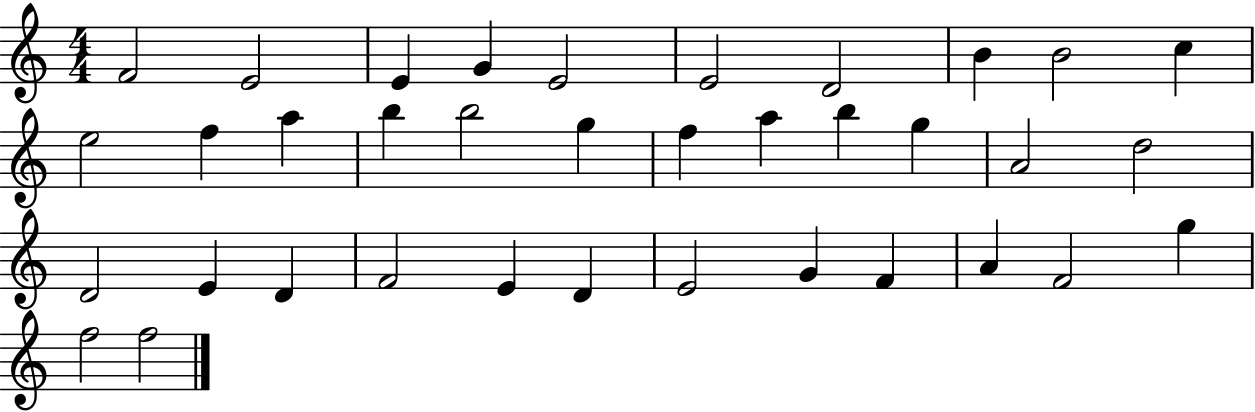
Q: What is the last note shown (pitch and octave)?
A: F5